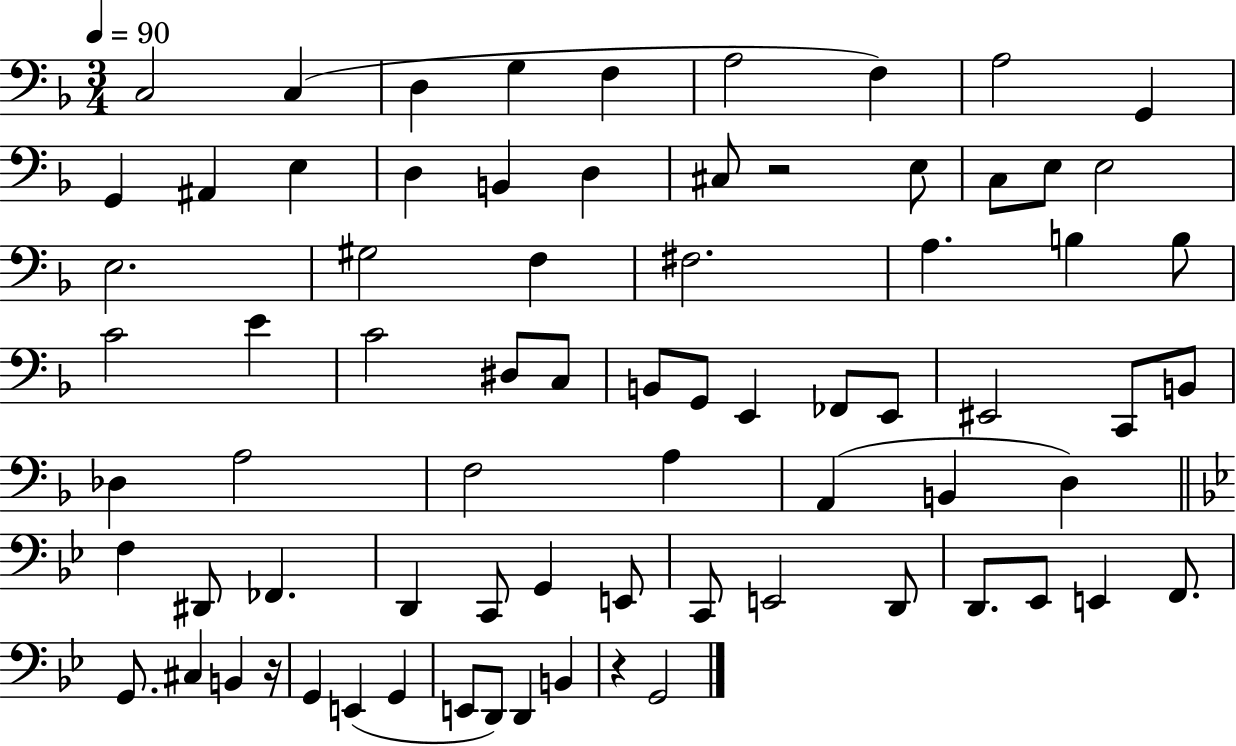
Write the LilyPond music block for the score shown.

{
  \clef bass
  \numericTimeSignature
  \time 3/4
  \key f \major
  \tempo 4 = 90
  c2 c4( | d4 g4 f4 | a2 f4) | a2 g,4 | \break g,4 ais,4 e4 | d4 b,4 d4 | cis8 r2 e8 | c8 e8 e2 | \break e2. | gis2 f4 | fis2. | a4. b4 b8 | \break c'2 e'4 | c'2 dis8 c8 | b,8 g,8 e,4 fes,8 e,8 | eis,2 c,8 b,8 | \break des4 a2 | f2 a4 | a,4( b,4 d4) | \bar "||" \break \key bes \major f4 dis,8 fes,4. | d,4 c,8 g,4 e,8 | c,8 e,2 d,8 | d,8. ees,8 e,4 f,8. | \break g,8. cis4 b,4 r16 | g,4 e,4( g,4 | e,8 d,8) d,4 b,4 | r4 g,2 | \break \bar "|."
}